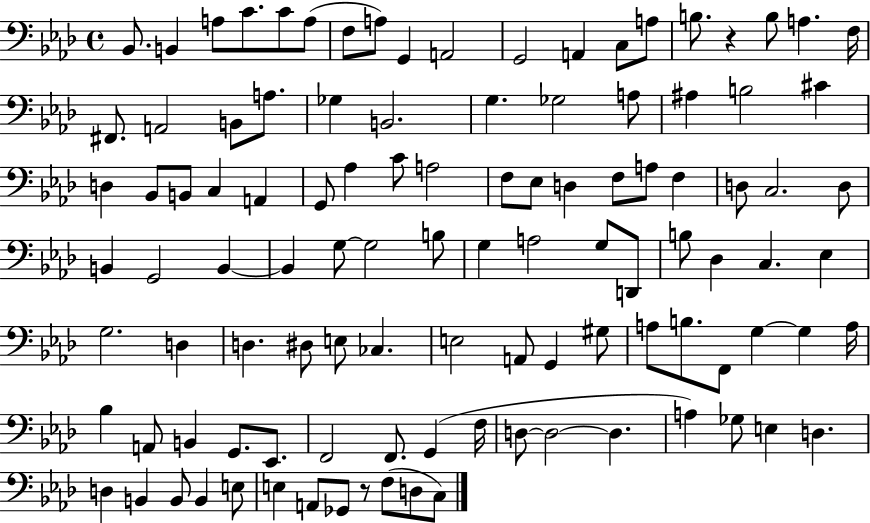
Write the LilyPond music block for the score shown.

{
  \clef bass
  \time 4/4
  \defaultTimeSignature
  \key aes \major
  bes,8. b,4 a8 c'8. c'8 a8( | f8 a8) g,4 a,2 | g,2 a,4 c8 a8 | b8. r4 b8 a4. f16 | \break fis,8. a,2 b,8 a8. | ges4 b,2. | g4. ges2 a8 | ais4 b2 cis'4 | \break d4 bes,8 b,8 c4 a,4 | g,8 aes4 c'8 a2 | f8 ees8 d4 f8 a8 f4 | d8 c2. d8 | \break b,4 g,2 b,4~ | b,4 g8~ g2 b8 | g4 a2 g8 d,8 | b8 des4 c4. ees4 | \break g2. d4 | d4. dis8 e8 ces4. | e2 a,8 g,4 gis8 | a8 b8. f,8 g4~ g4 a16 | \break bes4 a,8 b,4 g,8. ees,8. | f,2 f,8. g,4( f16 | d8~ d2~ d4. | a4) ges8 e4 d4. | \break d4 b,4 b,8 b,4 e8 | e4 a,8 ges,8 r8 f8( d8 c8) | \bar "|."
}